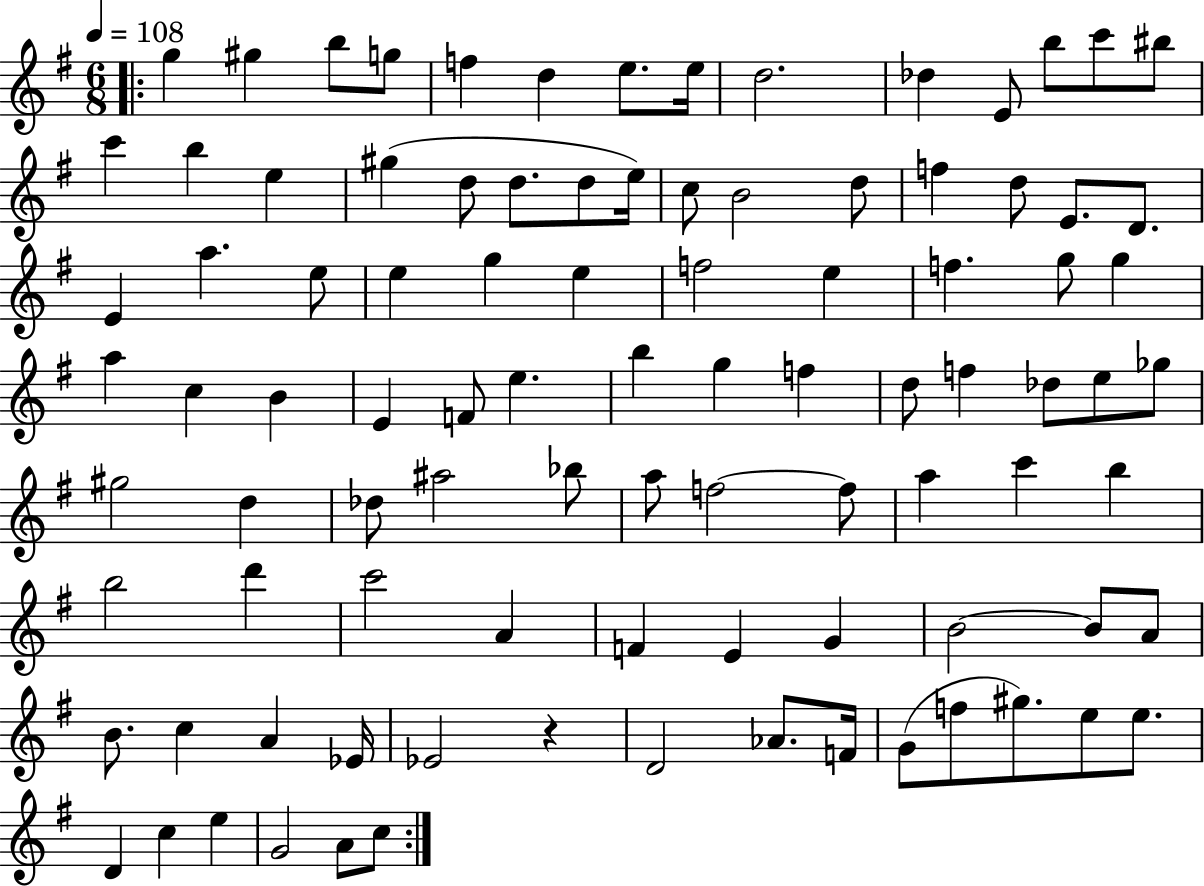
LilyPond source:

{
  \clef treble
  \numericTimeSignature
  \time 6/8
  \key g \major
  \tempo 4 = 108
  \repeat volta 2 { \bar ".|:" g''4 gis''4 b''8 g''8 | f''4 d''4 e''8. e''16 | d''2. | des''4 e'8 b''8 c'''8 bis''8 | \break c'''4 b''4 e''4 | gis''4( d''8 d''8. d''8 e''16) | c''8 b'2 d''8 | f''4 d''8 e'8. d'8. | \break e'4 a''4. e''8 | e''4 g''4 e''4 | f''2 e''4 | f''4. g''8 g''4 | \break a''4 c''4 b'4 | e'4 f'8 e''4. | b''4 g''4 f''4 | d''8 f''4 des''8 e''8 ges''8 | \break gis''2 d''4 | des''8 ais''2 bes''8 | a''8 f''2~ f''8 | a''4 c'''4 b''4 | \break b''2 d'''4 | c'''2 a'4 | f'4 e'4 g'4 | b'2~ b'8 a'8 | \break b'8. c''4 a'4 ees'16 | ees'2 r4 | d'2 aes'8. f'16 | g'8( f''8 gis''8.) e''8 e''8. | \break d'4 c''4 e''4 | g'2 a'8 c''8 | }
}